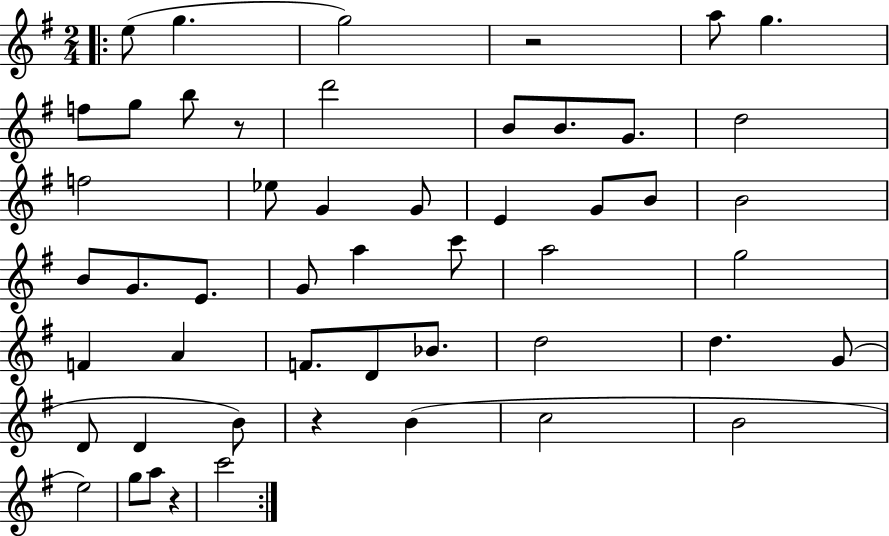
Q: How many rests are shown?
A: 4